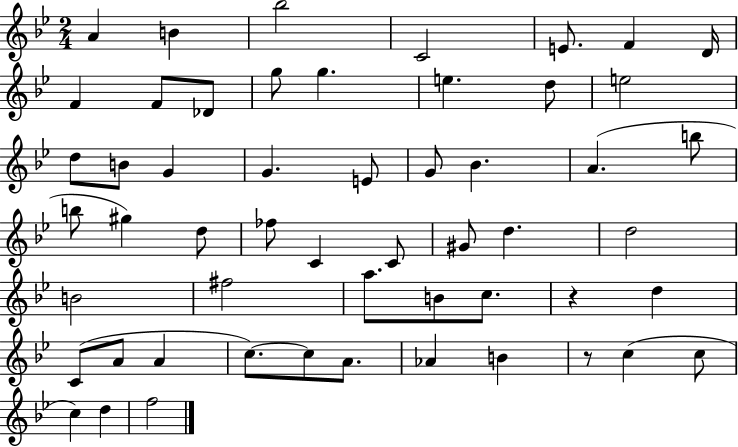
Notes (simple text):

A4/q B4/q Bb5/h C4/h E4/e. F4/q D4/s F4/q F4/e Db4/e G5/e G5/q. E5/q. D5/e E5/h D5/e B4/e G4/q G4/q. E4/e G4/e Bb4/q. A4/q. B5/e B5/e G#5/q D5/e Fb5/e C4/q C4/e G#4/e D5/q. D5/h B4/h F#5/h A5/e. B4/e C5/e. R/q D5/q C4/e A4/e A4/q C5/e. C5/e A4/e. Ab4/q B4/q R/e C5/q C5/e C5/q D5/q F5/h